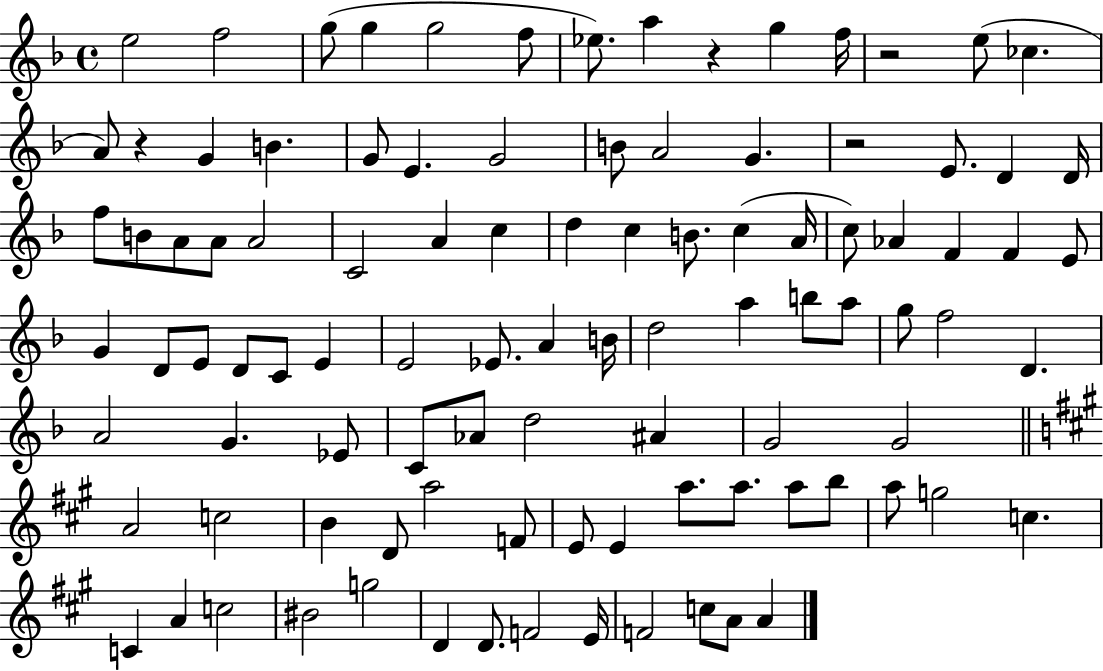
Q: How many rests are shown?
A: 4